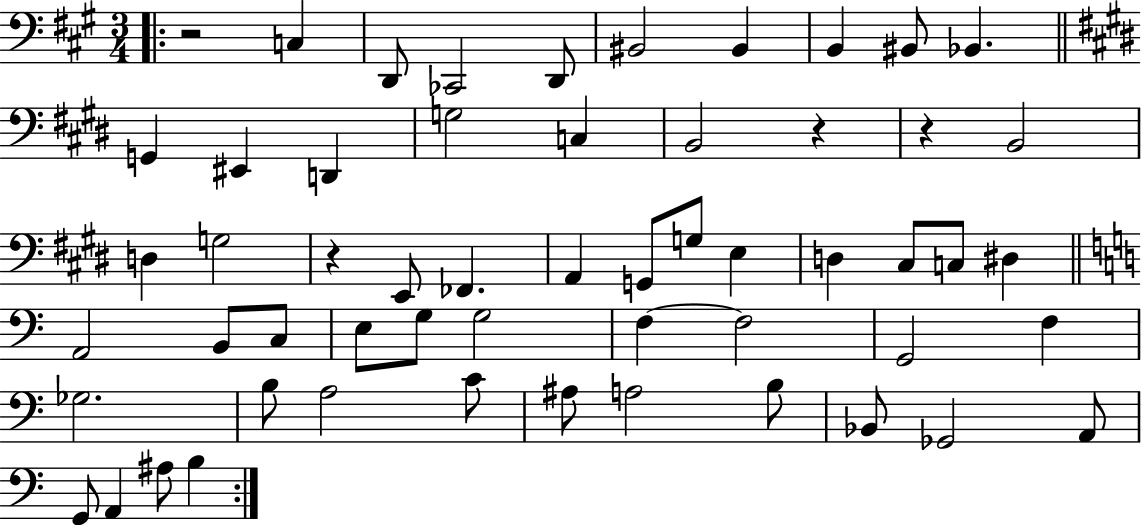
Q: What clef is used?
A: bass